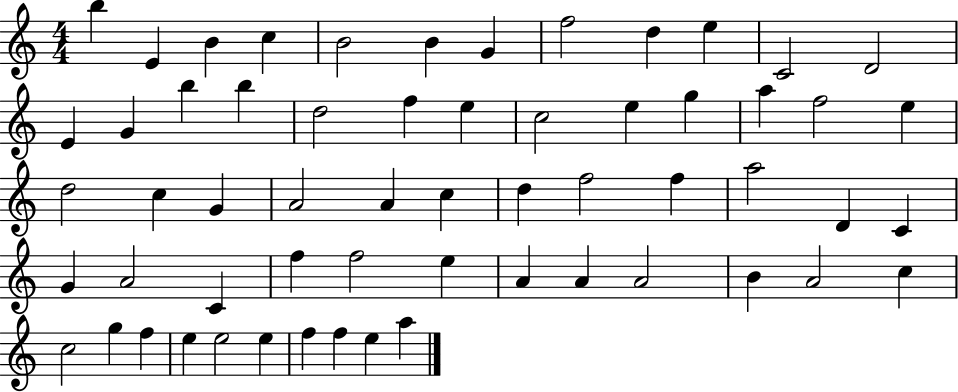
B5/q E4/q B4/q C5/q B4/h B4/q G4/q F5/h D5/q E5/q C4/h D4/h E4/q G4/q B5/q B5/q D5/h F5/q E5/q C5/h E5/q G5/q A5/q F5/h E5/q D5/h C5/q G4/q A4/h A4/q C5/q D5/q F5/h F5/q A5/h D4/q C4/q G4/q A4/h C4/q F5/q F5/h E5/q A4/q A4/q A4/h B4/q A4/h C5/q C5/h G5/q F5/q E5/q E5/h E5/q F5/q F5/q E5/q A5/q